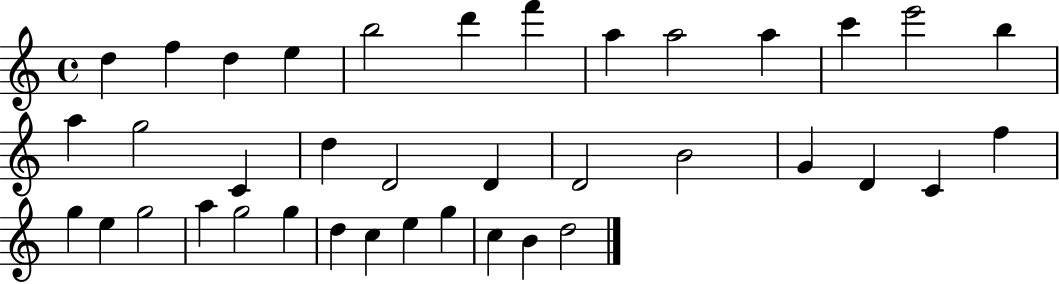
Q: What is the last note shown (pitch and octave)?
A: D5